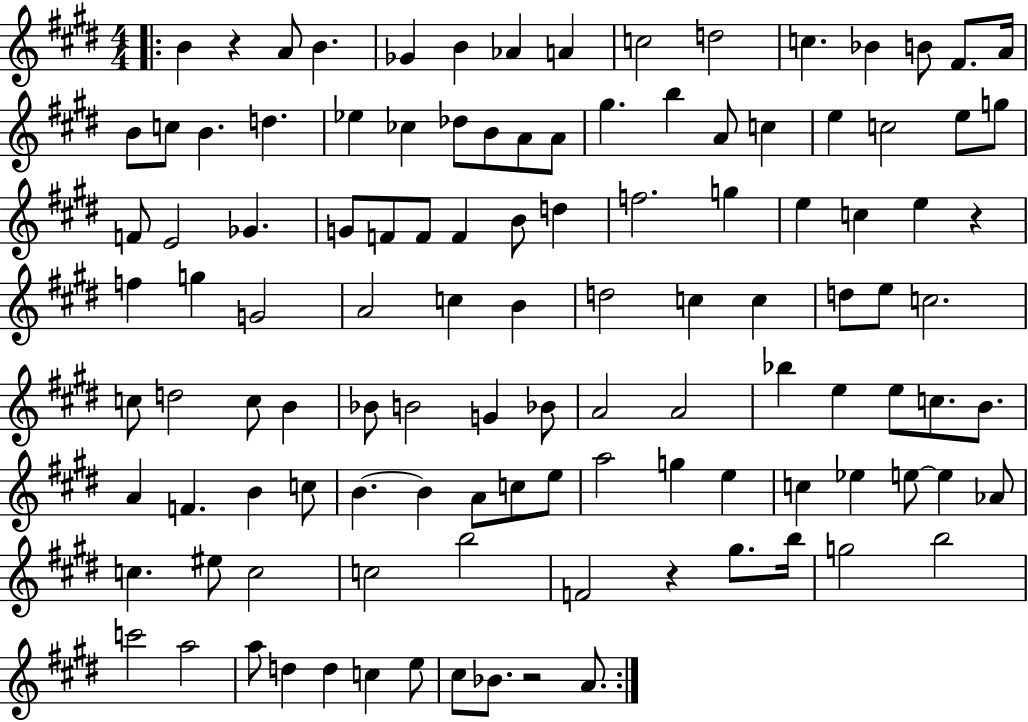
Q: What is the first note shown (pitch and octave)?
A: B4